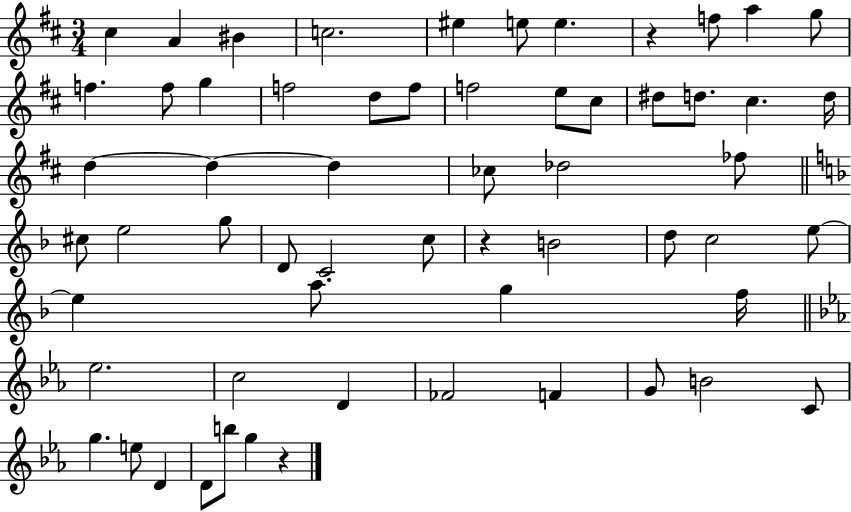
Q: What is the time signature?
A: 3/4